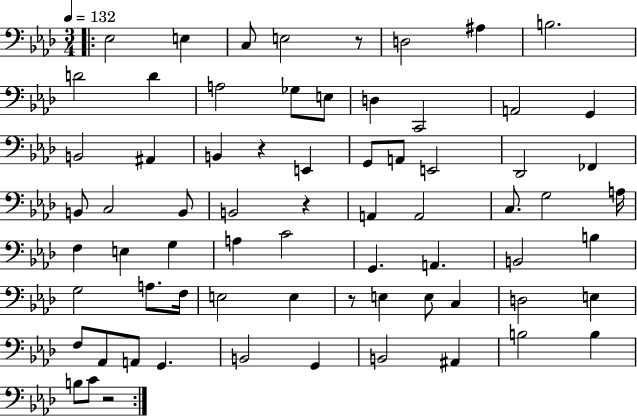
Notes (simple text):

Eb3/h E3/q C3/e E3/h R/e D3/h A#3/q B3/h. D4/h D4/q A3/h Gb3/e E3/e D3/q C2/h A2/h G2/q B2/h A#2/q B2/q R/q E2/q G2/e A2/e E2/h Db2/h Fb2/q B2/e C3/h B2/e B2/h R/q A2/q A2/h C3/e. G3/h A3/s F3/q E3/q G3/q A3/q C4/h G2/q. A2/q. B2/h B3/q G3/h A3/e. F3/s E3/h E3/q R/e E3/q E3/e C3/q D3/h E3/q F3/e Ab2/e A2/e G2/q. B2/h G2/q B2/h A#2/q B3/h B3/q B3/e C4/e R/h